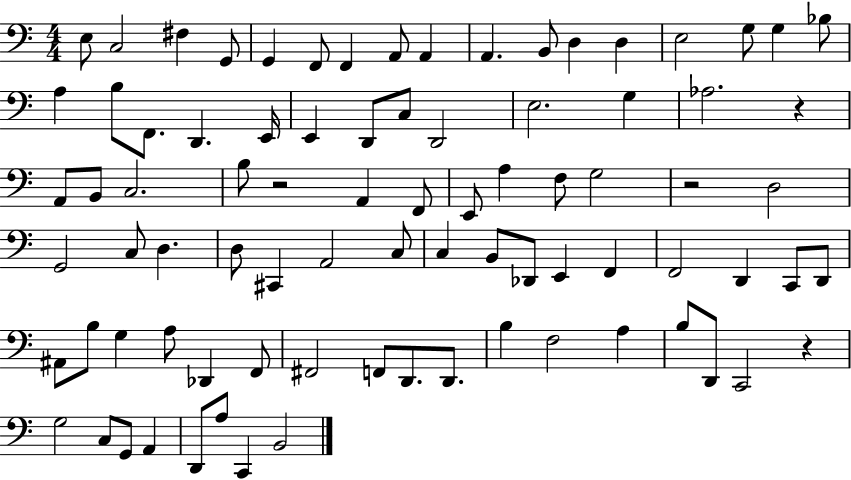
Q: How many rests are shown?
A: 4